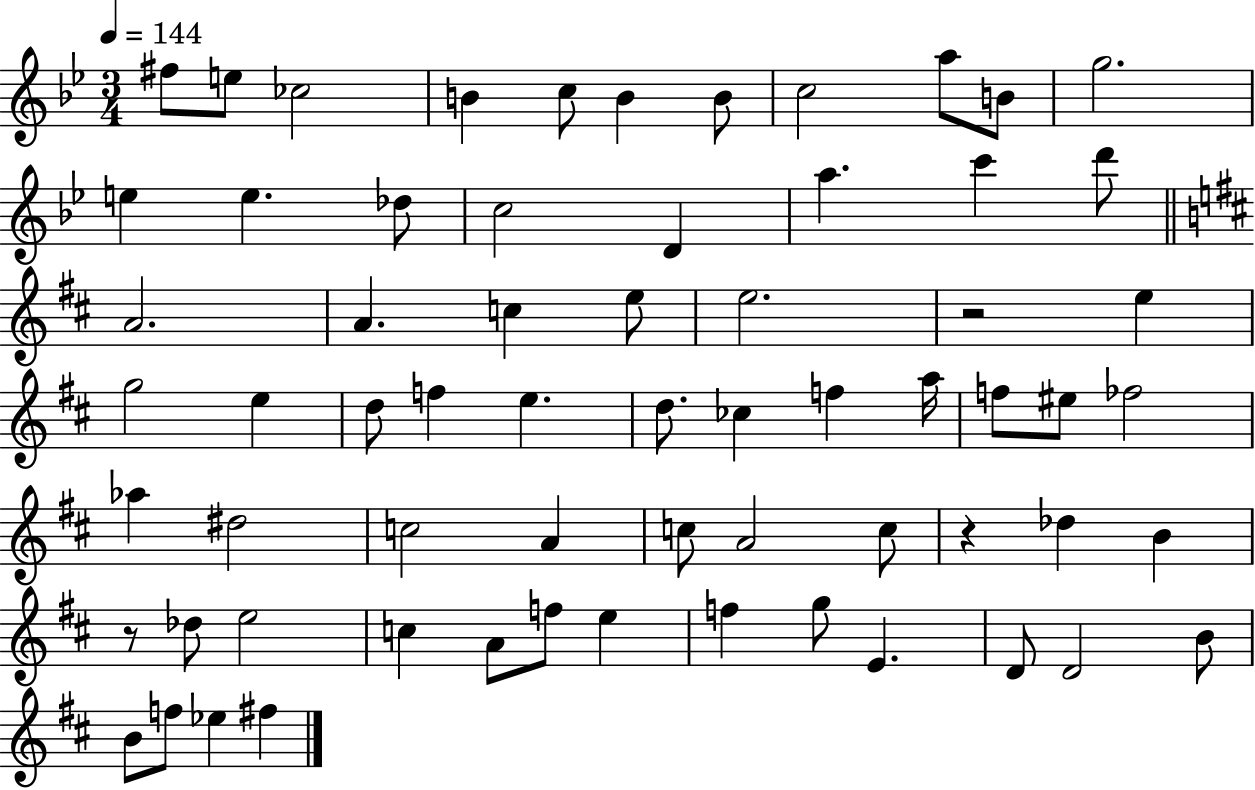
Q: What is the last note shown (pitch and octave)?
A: F#5